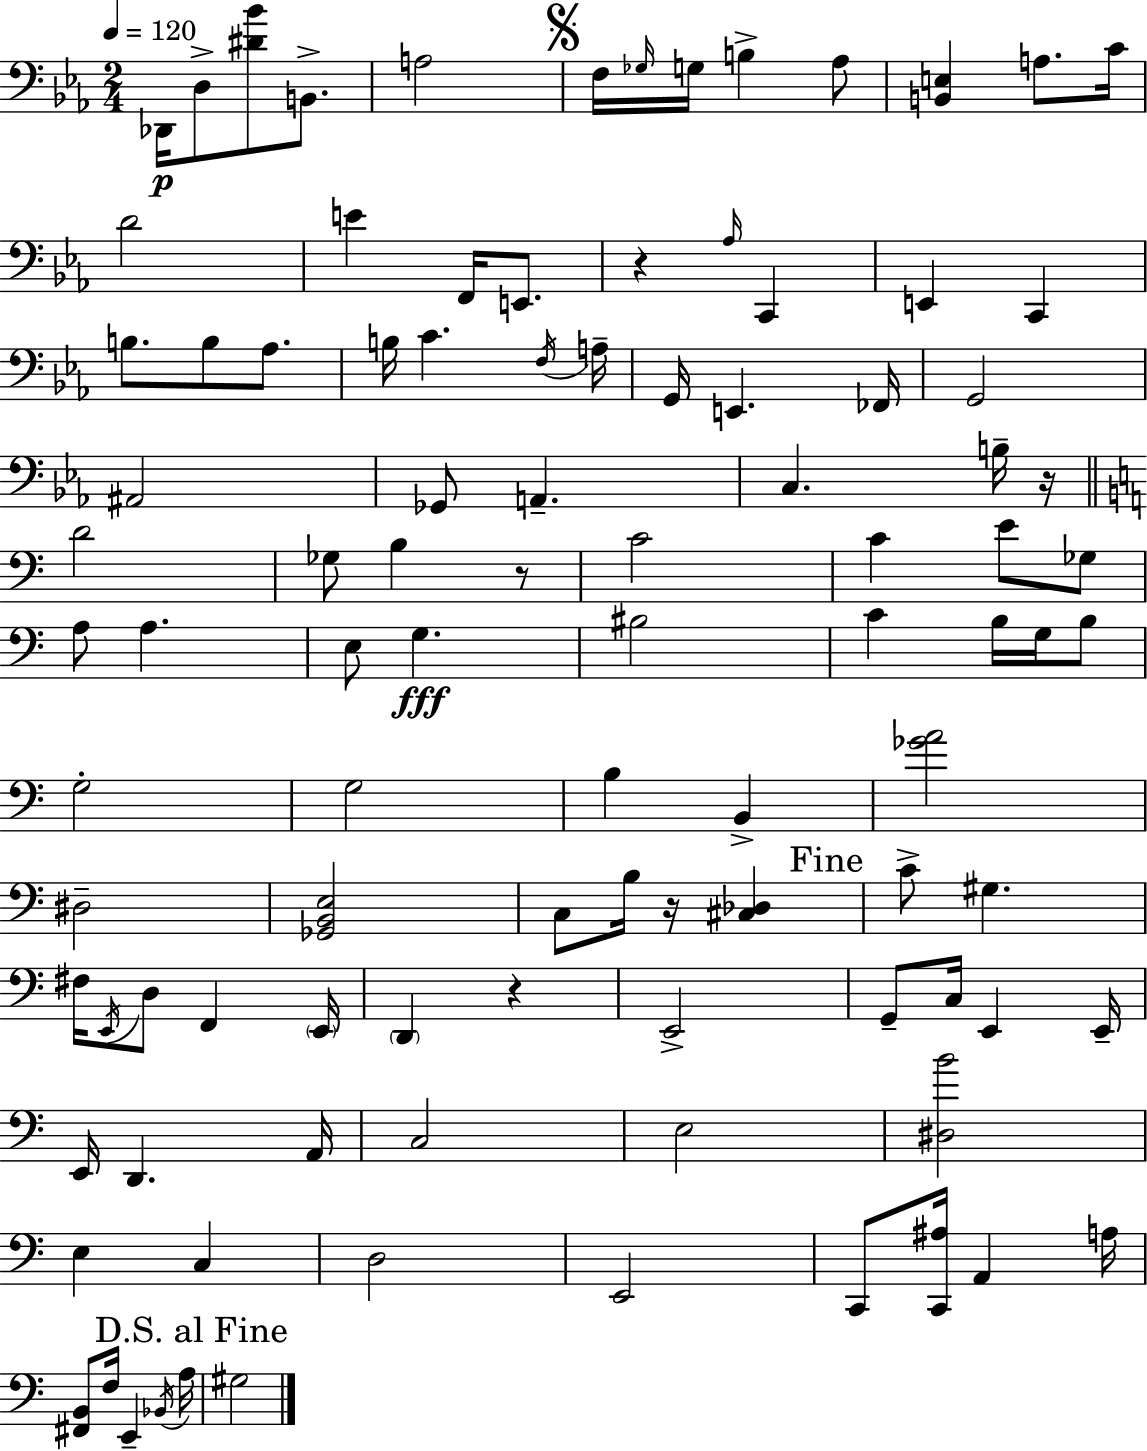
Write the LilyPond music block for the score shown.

{
  \clef bass
  \numericTimeSignature
  \time 2/4
  \key ees \major
  \tempo 4 = 120
  des,16\p d8-> <dis' bes'>8 b,8.-> | a2 | \mark \markup { \musicglyph "scripts.segno" } f16 \grace { ges16 } g16 b4-> aes8 | <b, e>4 a8. c'16 | \break d'2 | e'4 f,16 e,8. | r4 \grace { aes16 } c,4 | e,4 c,4 | \break b8. b8 aes8. | b16 c'4. \acciaccatura { f16 } a16-- | g,16 e,4. fes,16 | g,2 | \break ais,2 | ges,8 a,4.-- | c4. b16-- r16 | \bar "||" \break \key c \major d'2 | ges8 b4 r8 | c'2 | c'4 e'8 ges8 | \break a8 a4. | e8 g4.\fff | bis2 | c'4 b16 g16 b8 | \break g2-. | g2 | b4 b,4-> | <ges' a'>2 | \break dis2-- | <ges, b, e>2 | c8 b16 r16 <cis des>4 | \once \override Score.RehearsalMark.break-visibility = #begin-of-line-invisible \once \override Score.RehearsalMark.self-alignment-X = #RIGHT \mark "Fine" c'8-> gis4. | \break fis16 \acciaccatura { e,16 } d8 f,4 \parenthesize e,16 | \parenthesize d,4 r4 | e,2-> | g,8-- c16 e,4 e,16-- | \break e,16 d,4. a,16 | c2 | e2 | <dis b'>2 | \break e4 c4 | d2 | e,2 | c,8 <c, ais>16 a,4 a16 | \break <fis, b,>8 f16 e,4-- \acciaccatura { bes,16 } a16 | gis2 | \once \override Score.RehearsalMark.break-visibility = #begin-of-line-invisible \once \override Score.RehearsalMark.self-alignment-X = #RIGHT \mark "D.S. al Fine" \bar "|."
}